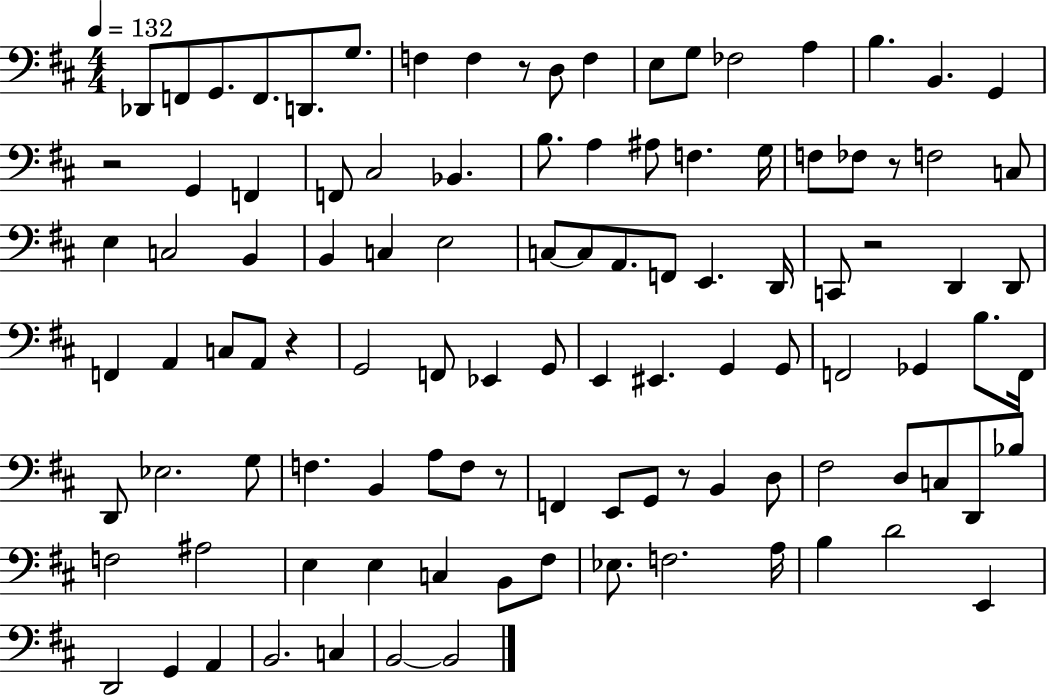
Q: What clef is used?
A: bass